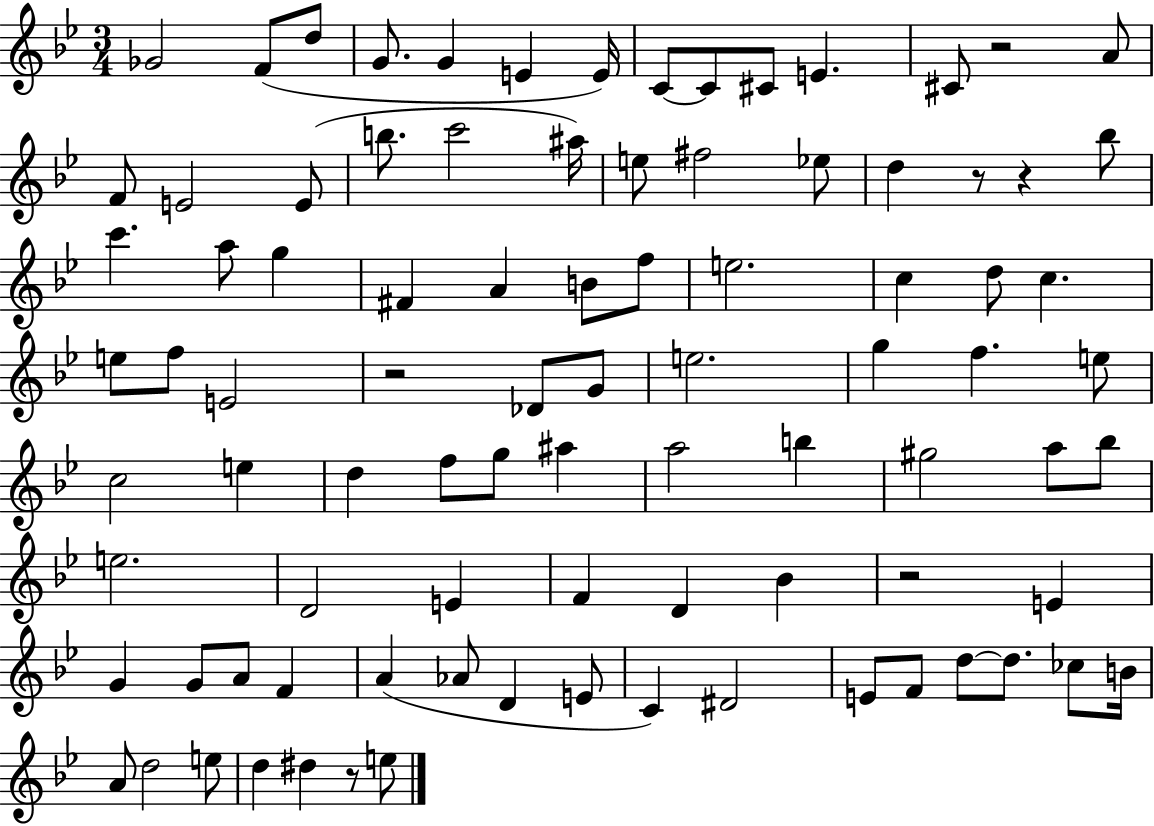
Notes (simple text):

Gb4/h F4/e D5/e G4/e. G4/q E4/q E4/s C4/e C4/e C#4/e E4/q. C#4/e R/h A4/e F4/e E4/h E4/e B5/e. C6/h A#5/s E5/e F#5/h Eb5/e D5/q R/e R/q Bb5/e C6/q. A5/e G5/q F#4/q A4/q B4/e F5/e E5/h. C5/q D5/e C5/q. E5/e F5/e E4/h R/h Db4/e G4/e E5/h. G5/q F5/q. E5/e C5/h E5/q D5/q F5/e G5/e A#5/q A5/h B5/q G#5/h A5/e Bb5/e E5/h. D4/h E4/q F4/q D4/q Bb4/q R/h E4/q G4/q G4/e A4/e F4/q A4/q Ab4/e D4/q E4/e C4/q D#4/h E4/e F4/e D5/e D5/e. Cb5/e B4/s A4/e D5/h E5/e D5/q D#5/q R/e E5/e